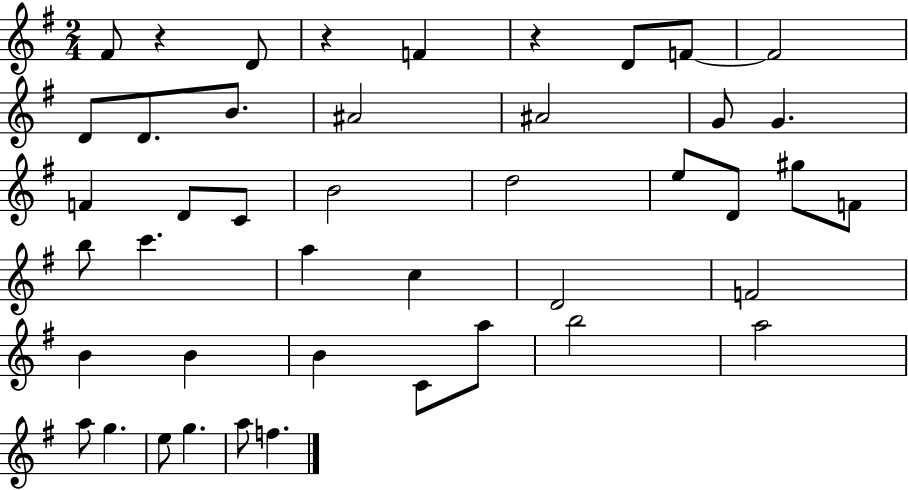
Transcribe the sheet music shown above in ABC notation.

X:1
T:
M:2/4
L:1/8
K:G
F z2 D | z2 =F2 | z2 D =F- | =F4 |
D D3/2 B3/2 | ^A4 | ^A4 | G G3 |
=F2 D C | B4 | d4 | e D ^g =F |
b c'3 | a2 c2 | D4 | =F4 |
B2 B2 | B2 C a | b4 | a4 |
a g3 | e g3 | a =f3 |]